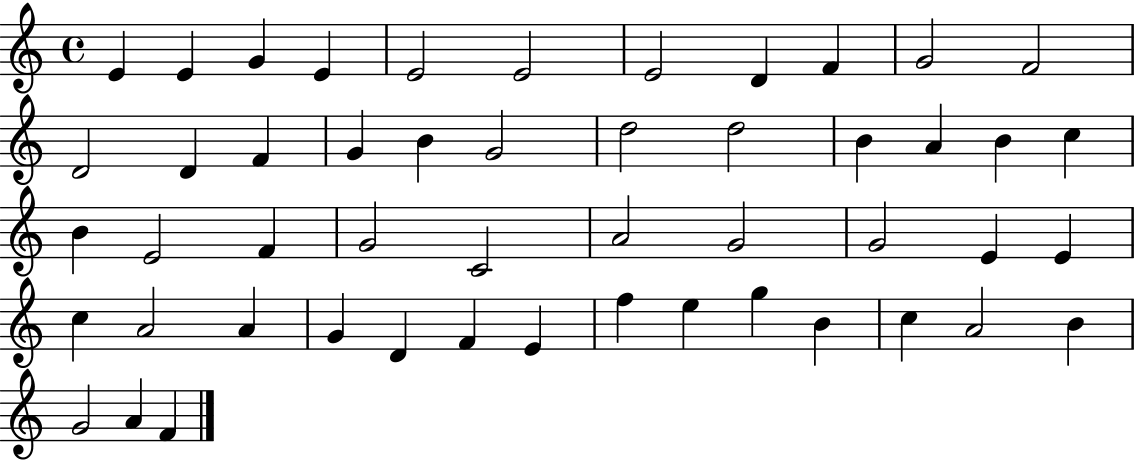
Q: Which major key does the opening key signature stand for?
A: C major